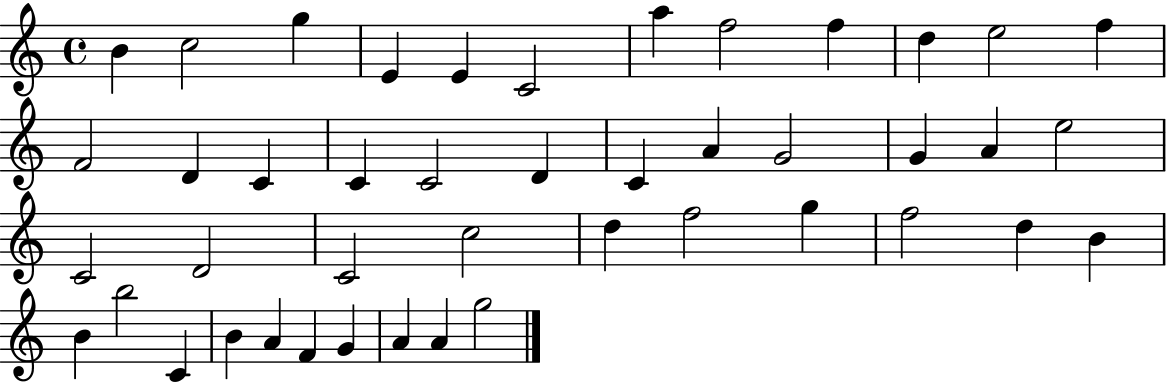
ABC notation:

X:1
T:
M:C
L:1/8
K:C
B2 c4 g2 | E2 E2 C4 | a2 f4 f2 | d2 e4 f2 |
F4 D2 C2 | C2 C4 D2 | C2 A2 G4 | G2 A2 e4 |
C4 D4 | C4 c4 | d2 f4 g2 | f4 d2 B2 |
B2 b4 C2 | B2 A2 F2 G2 | A2 A2 g4 |]